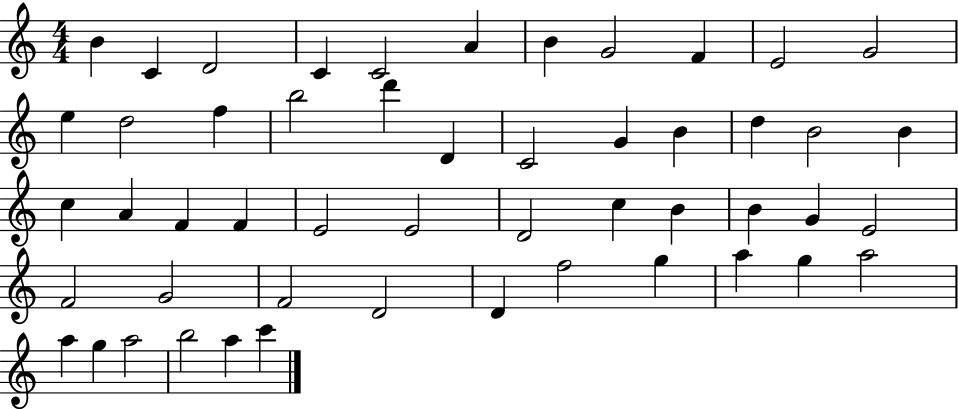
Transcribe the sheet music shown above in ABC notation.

X:1
T:
M:4/4
L:1/8
K:C
B2 C2 D4 | C2 C4 A2 | B2 G4 F2 | E4 G4 |
e2 d4 f2 | b4 d'2 D2 | C4 G2 B2 | d2 B4 B2 |
c2 A2 F2 F2 | E4 E4 | D4 c2 B2 | B2 G2 E4 |
F4 G4 | F4 D4 | D2 f4 g2 | a2 g2 a4 |
a2 g2 a4 | b4 a2 c'2 |]